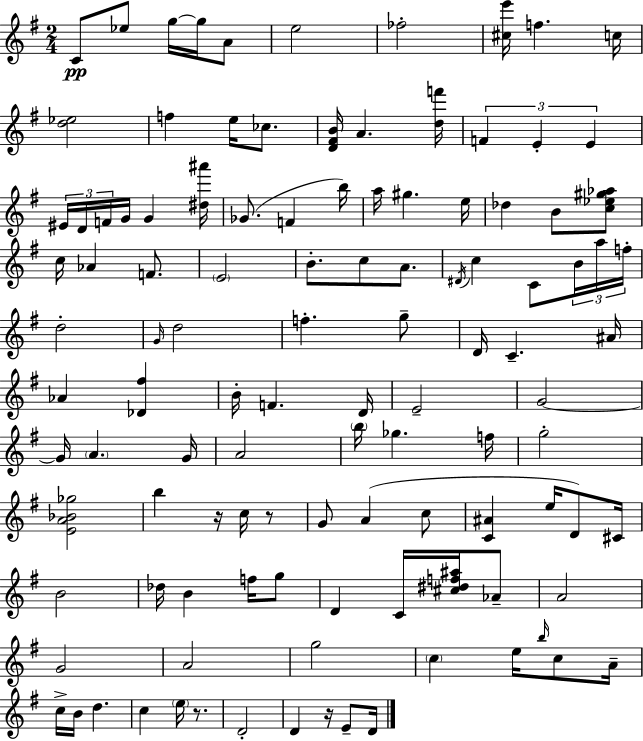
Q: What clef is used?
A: treble